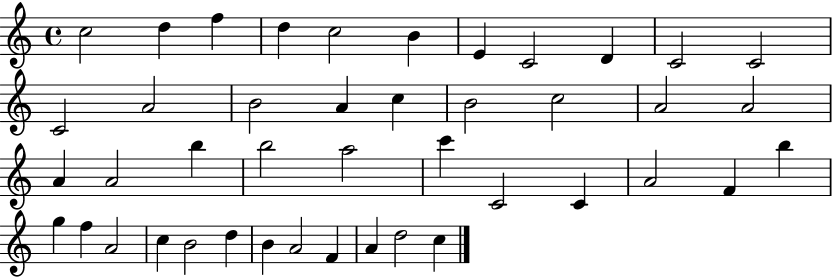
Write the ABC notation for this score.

X:1
T:
M:C
L:1/8
K:C
c4 d2 f2 | d2 c4 B2 | E2 C4 D2 | C4 C4 |
C4 A4 | B4 A2 c2 | B4 c4 | A4 A4 |
A2 A4 b2 | b4 a4 | c'2 C4 C2 | A4 F2 b2 |
g2 f2 A4 | c2 B4 d2 | B2 A4 F2 | A2 d4 c2 |]